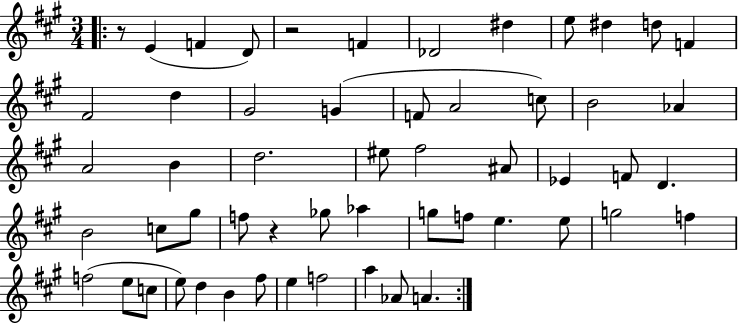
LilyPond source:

{
  \clef treble
  \numericTimeSignature
  \time 3/4
  \key a \major
  \repeat volta 2 { \bar ".|:" r8 e'4( f'4 d'8) | r2 f'4 | des'2 dis''4 | e''8 dis''4 d''8 f'4 | \break fis'2 d''4 | gis'2 g'4( | f'8 a'2 c''8) | b'2 aes'4 | \break a'2 b'4 | d''2. | eis''8 fis''2 ais'8 | ees'4 f'8 d'4. | \break b'2 c''8 gis''8 | f''8 r4 ges''8 aes''4 | g''8 f''8 e''4. e''8 | g''2 f''4 | \break f''2( e''8 c''8 | e''8) d''4 b'4 fis''8 | e''4 f''2 | a''4 aes'8 a'4. | \break }
}